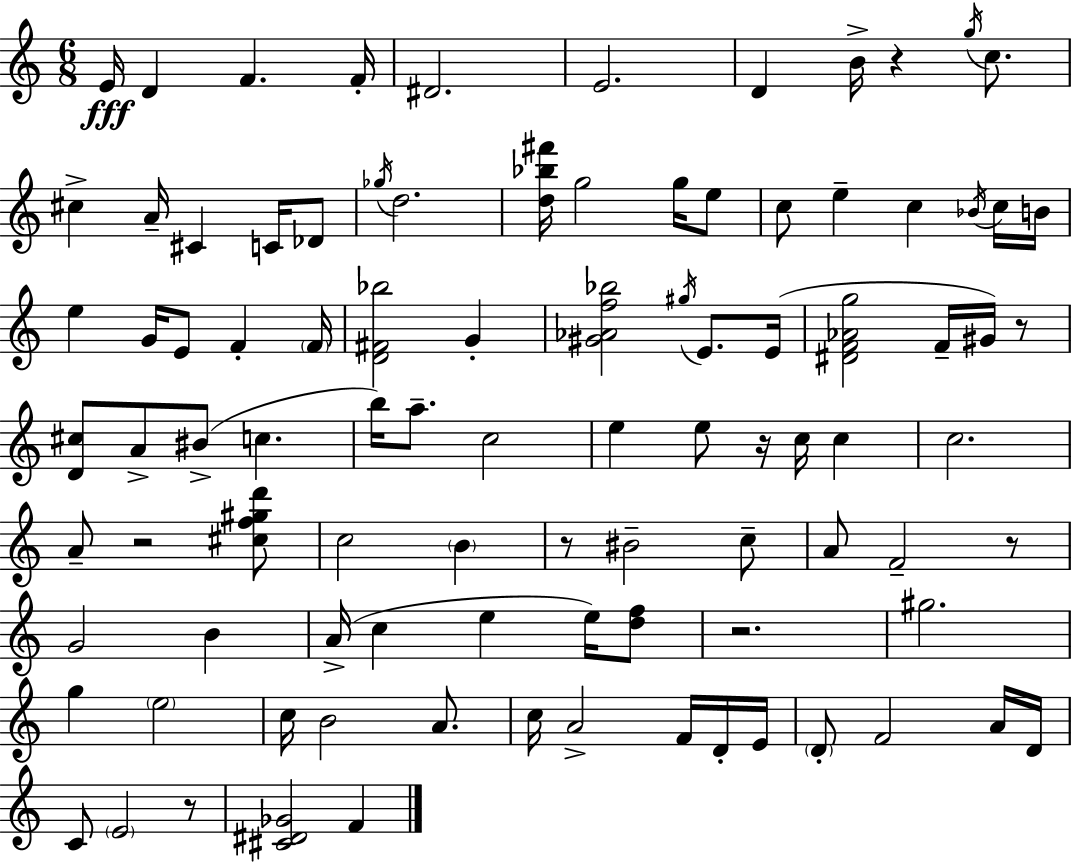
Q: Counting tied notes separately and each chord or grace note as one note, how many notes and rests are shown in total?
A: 95